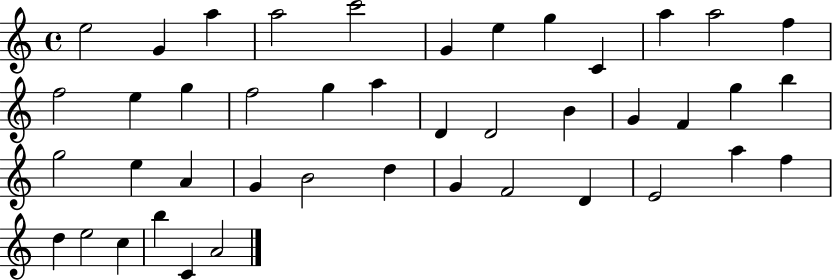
{
  \clef treble
  \time 4/4
  \defaultTimeSignature
  \key c \major
  e''2 g'4 a''4 | a''2 c'''2 | g'4 e''4 g''4 c'4 | a''4 a''2 f''4 | \break f''2 e''4 g''4 | f''2 g''4 a''4 | d'4 d'2 b'4 | g'4 f'4 g''4 b''4 | \break g''2 e''4 a'4 | g'4 b'2 d''4 | g'4 f'2 d'4 | e'2 a''4 f''4 | \break d''4 e''2 c''4 | b''4 c'4 a'2 | \bar "|."
}